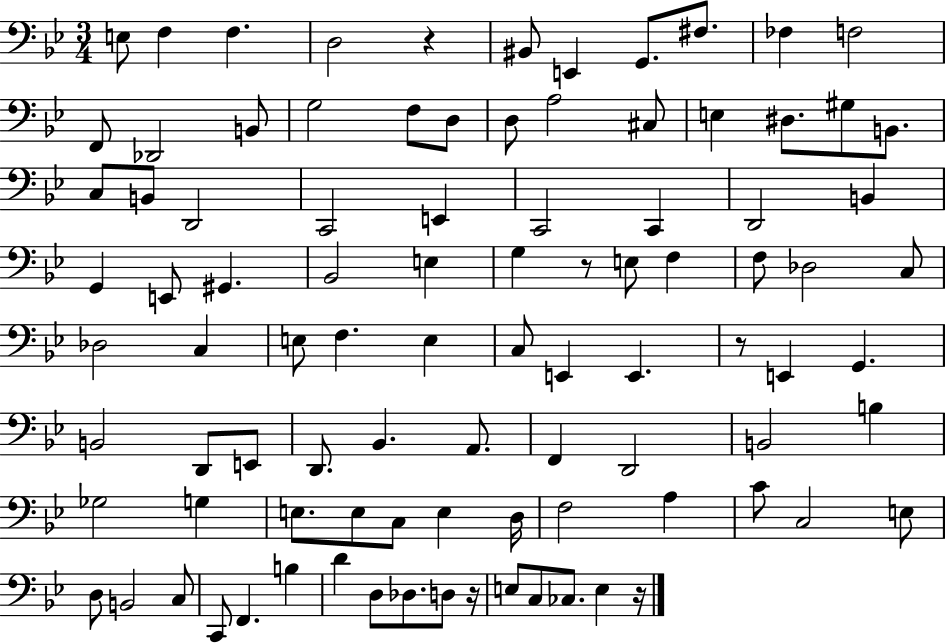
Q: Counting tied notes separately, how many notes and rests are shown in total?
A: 94